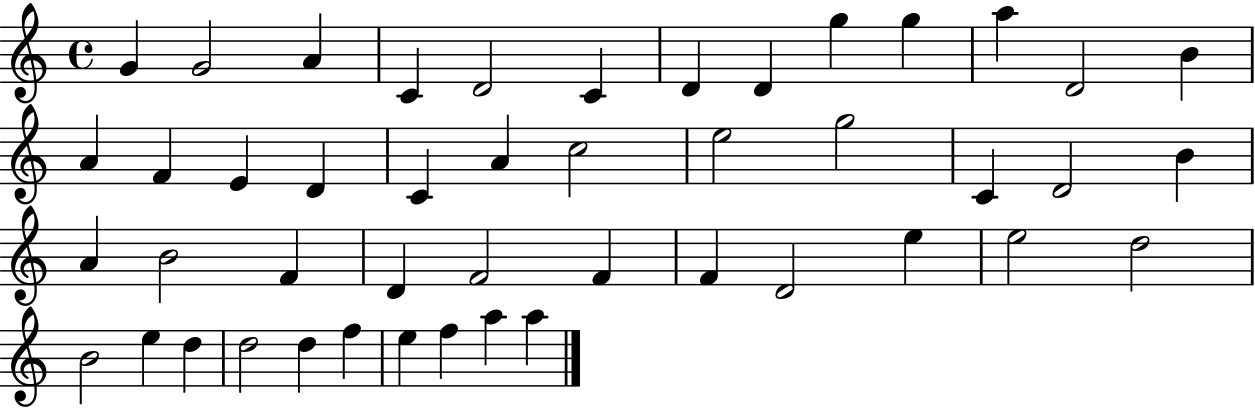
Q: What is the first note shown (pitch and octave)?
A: G4